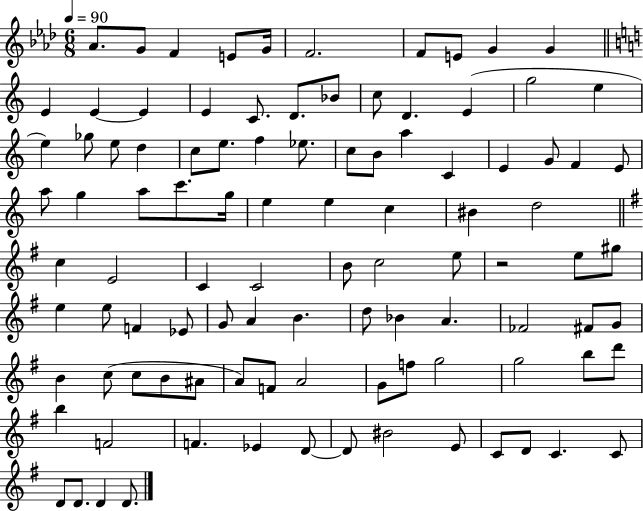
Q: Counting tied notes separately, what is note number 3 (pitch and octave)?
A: F4